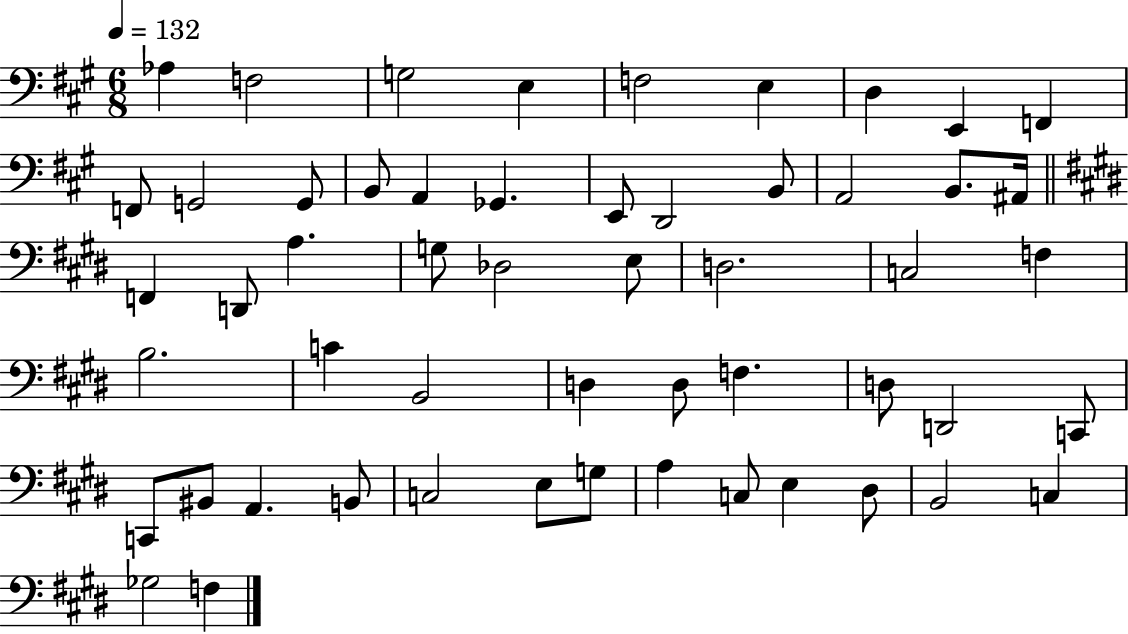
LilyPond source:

{
  \clef bass
  \numericTimeSignature
  \time 6/8
  \key a \major
  \tempo 4 = 132
  aes4 f2 | g2 e4 | f2 e4 | d4 e,4 f,4 | \break f,8 g,2 g,8 | b,8 a,4 ges,4. | e,8 d,2 b,8 | a,2 b,8. ais,16 | \break \bar "||" \break \key e \major f,4 d,8 a4. | g8 des2 e8 | d2. | c2 f4 | \break b2. | c'4 b,2 | d4 d8 f4. | d8 d,2 c,8 | \break c,8 bis,8 a,4. b,8 | c2 e8 g8 | a4 c8 e4 dis8 | b,2 c4 | \break ges2 f4 | \bar "|."
}